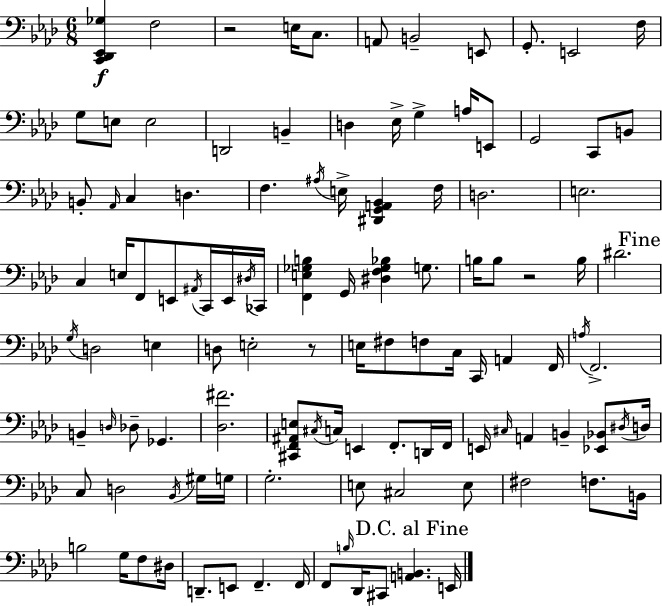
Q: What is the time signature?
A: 6/8